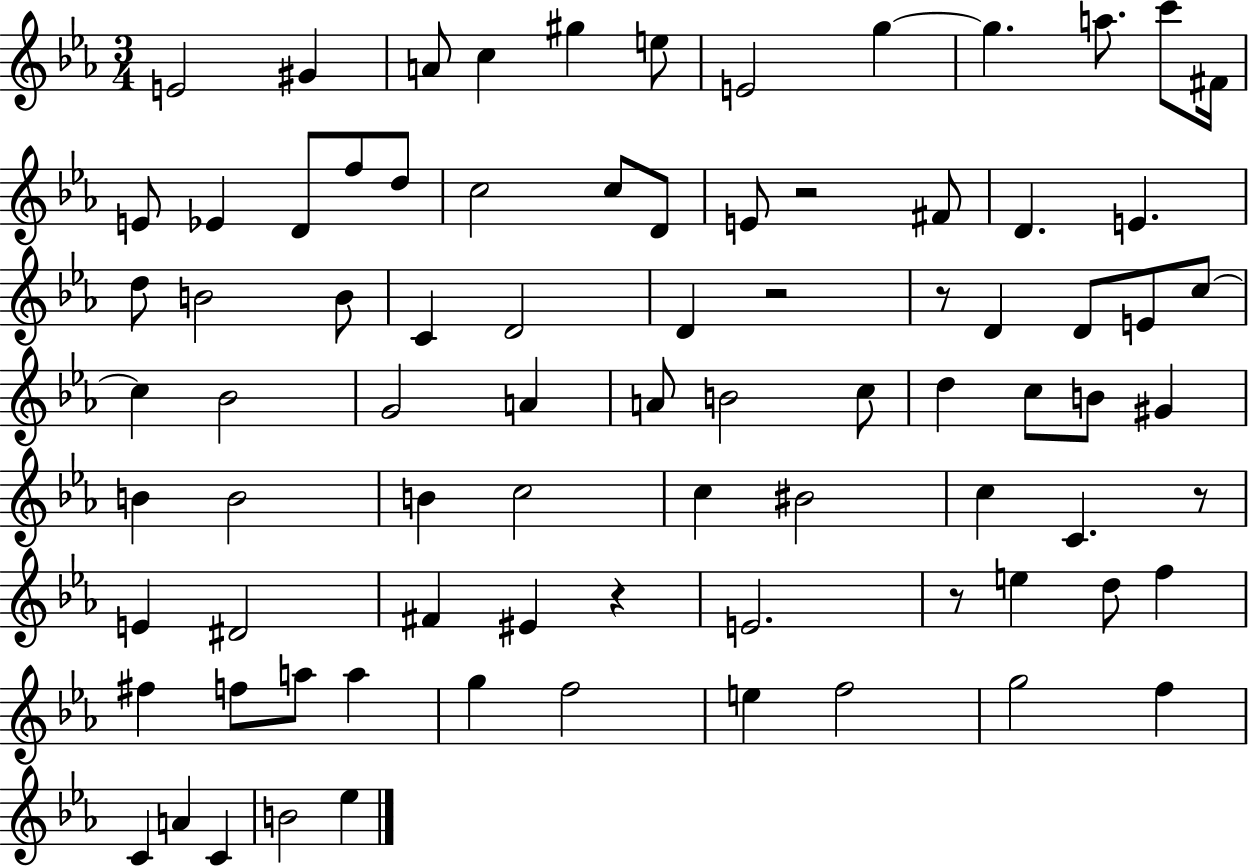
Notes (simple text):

E4/h G#4/q A4/e C5/q G#5/q E5/e E4/h G5/q G5/q. A5/e. C6/e F#4/s E4/e Eb4/q D4/e F5/e D5/e C5/h C5/e D4/e E4/e R/h F#4/e D4/q. E4/q. D5/e B4/h B4/e C4/q D4/h D4/q R/h R/e D4/q D4/e E4/e C5/e C5/q Bb4/h G4/h A4/q A4/e B4/h C5/e D5/q C5/e B4/e G#4/q B4/q B4/h B4/q C5/h C5/q B#4/h C5/q C4/q. R/e E4/q D#4/h F#4/q E#4/q R/q E4/h. R/e E5/q D5/e F5/q F#5/q F5/e A5/e A5/q G5/q F5/h E5/q F5/h G5/h F5/q C4/q A4/q C4/q B4/h Eb5/q